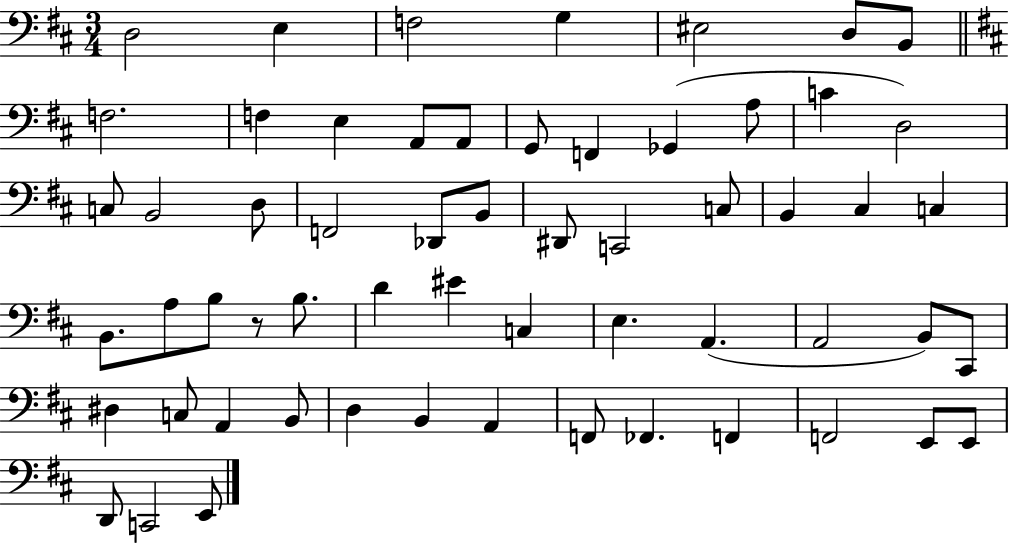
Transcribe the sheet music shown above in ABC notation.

X:1
T:
M:3/4
L:1/8
K:D clef=bass
D,4 E,2 | =F,4 G,2 | ^E,4 D, B,, ||
K:D clef=bass
=F,6 | =F,2 E,2 A,, A,, | G,, =F,,2 (_G,,2 A, | =C2 D,4) |
=C, B,,4 D, | =F,,4 _D,, B,, | ^D,, =C,,4 =C, | B,,2 C,2 =C,2 |
B,,3/2 A, B, z B,3/2 | D2 ^E2 =C,2 | E,3 (A,,3 | A,,4 B,,) C,, |
^D,2 =C, A,,2 B,, | D,2 B,,2 A,,2 | =F,, _F,,3 =F,,2 | =F,,4 E,, E,, |
D,, =C,,4 E,, |]